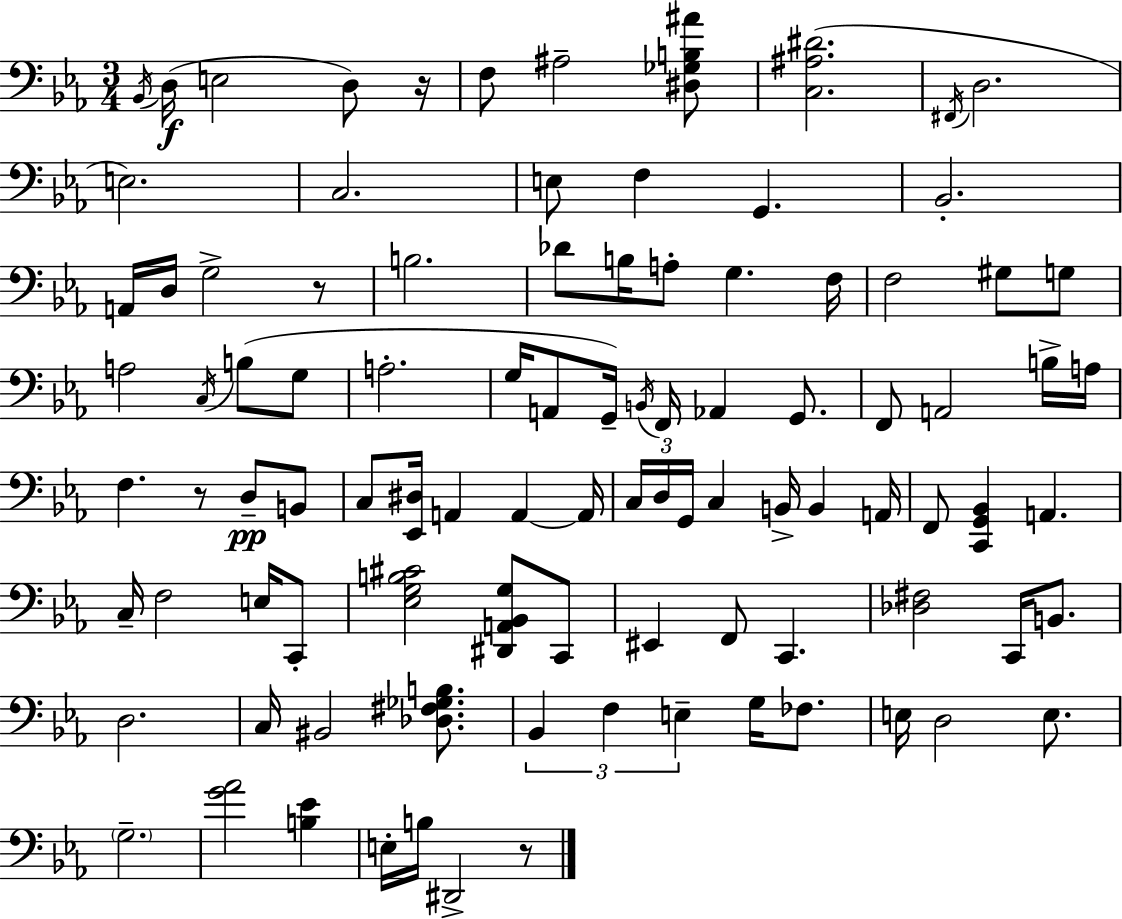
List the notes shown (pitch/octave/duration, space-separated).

{Bb2/s} D3/s E3/h D3/e R/s F3/e A#3/h [D#3,Gb3,B3,A#4]/e [C3,A#3,D#4]/h. {F#2/s} D3/h. E3/h. C3/h. E3/e F3/q G2/q. Bb2/h. A2/s D3/s G3/h R/e B3/h. Db4/e B3/s A3/e G3/q. F3/s F3/h G#3/e G3/e A3/h {C3/s} B3/e G3/e A3/h. G3/s A2/e G2/s {B2/s} F2/s Ab2/q G2/e. F2/e A2/h B3/s A3/s F3/q. R/e D3/e B2/e C3/e [Eb2,D#3]/s A2/q A2/q A2/s 3(C3/s D3/s G2/s) C3/q B2/s B2/q A2/s F2/e [C2,G2,Bb2]/q A2/q. C3/s F3/h E3/s C2/e [Eb3,G3,B3,C#4]/h [D#2,A2,Bb2,G3]/e C2/e E#2/q F2/e C2/q. [Db3,F#3]/h C2/s B2/e. D3/h. C3/s B#2/h [Db3,F#3,Gb3,B3]/e. 3(Bb2/q F3/q E3/q) G3/s Fb3/e. E3/s D3/h E3/e. G3/h. [G4,Ab4]/h [B3,Eb4]/q E3/s B3/s D#2/h R/e